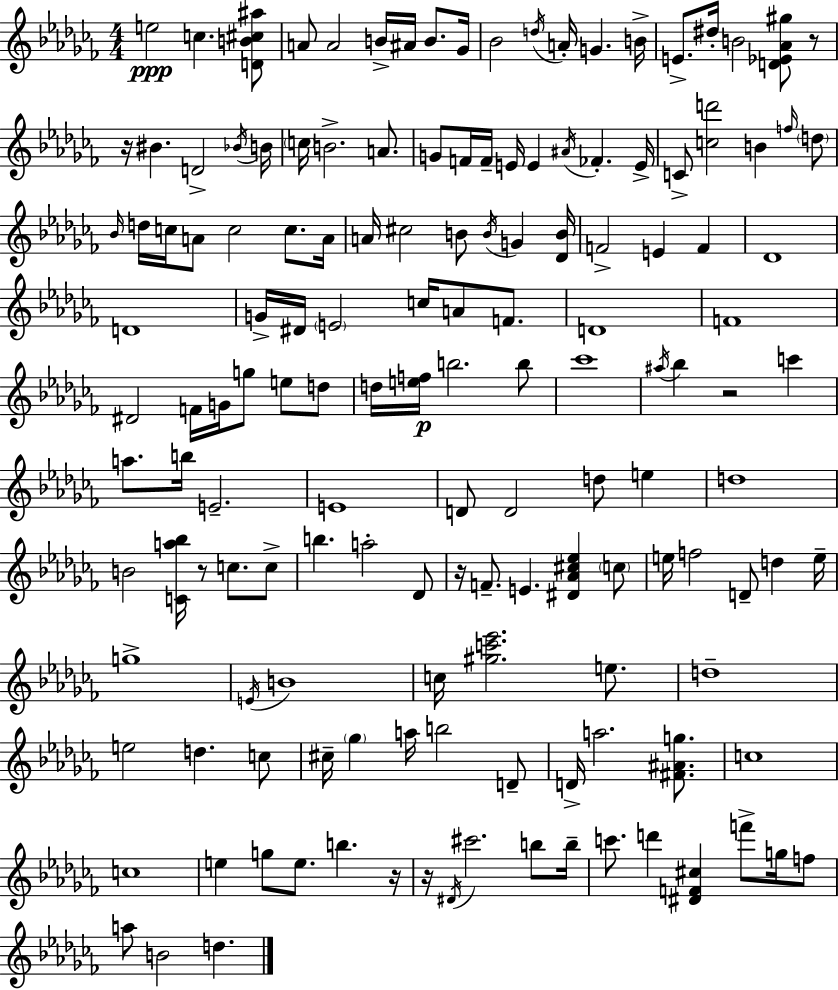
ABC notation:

X:1
T:
M:4/4
L:1/8
K:Abm
!ppp!=e4 =c3 [=D=B^c^a] | =A =A4 !accent!=B/2 ^A/2 =B3/2 G/2 | B4 {/=d/2} .=A/2 =G3 !accent!=B/2 | !accent!=E3/2 .^d/2 =B4 [=D_EA^g] z |
z/2 ^B3 !accent!=D4 {/_B/2} =B/2 | =c/2 !accent!=B6 =A3/2 | =G =F/2 !tenuto!=F/2 =E/2 =E2 {/^A/2} ._F3 !accent!=E/2 | !accent!=C [=c=d']4 =B2 {=f/2} =d |
{B/2} =d/2 =c/2 =A =c4 =c3/2 =A/2 | =A/2 ^c4 =B {/=B/2} =G2 [D=B]/2 | !accent!=F4 =E2 =F2 | D8 |
=D8 | !accent!=G/2 ^D/2 =E4 =c/2 =A =F3/2 | =D8 | =F8 |
^D4 =F/2 =G/2 =g =e =d | =d/2 !p![=e=f]/2 =b6 =b | c'8 | {/^a/2} b2 z4 =c'2 |
=a3/2 =b/2 !tenuto!=E6 | =E8 | =D =D4 =d =e2 | =d8 |
=B4 [=C=a_b]/2 z =c3/2 !accent!=c | =b3 .=a4 D | z/2 !tenuto!=F3/2 =E3 [^DA^c_e]2 =c | =e/2 =f4 !tenuto!=D =d2 !tenuto!=e/2 |
!accent!=g8 | {/=E/2} =B8 | =c/2 [^g=c'e']6 =e3/2 | !tenuto!=d8 |
=e4 =d3 =c | !tenuto!^c/2 g2 =a/2 =b4 !tenuto!=D | !accent!=D/2 =a6 [^F^A=g]3/2 | =c8 |
=c8 | =e2 =g =e3/2 =b3 z/2 | z/2 {/^D/2} ^c'6 =b !tenuto!=b/2 | =c'3/2 =d'2 [^D=F^c]2 !accent!=f' =g/2 =f |
=a =B4 =d3 |]